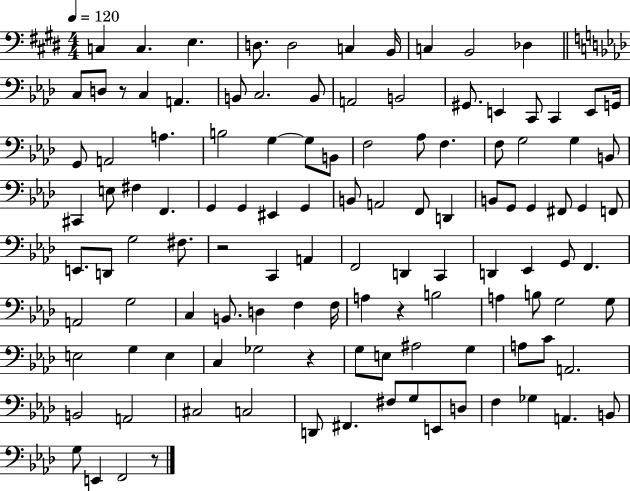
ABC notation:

X:1
T:
M:4/4
L:1/8
Q:1/4=120
K:E clef=bass
=C,2 =C,3 E,3 | =D,3/2 =D,4 =C,2 B,,/2 | =C,2 B,,4 _D,2 ||
K:Ab clef=bass
C, =D, z C,2 =A,,3 | =B,, C,6 =B,, | =A,,4 =B,,4 | ^G,,3/2 =E,,2 C,, C,,2 =E,, =G,,/2 |
G,, =A,,4 =A,3 | =B,4 G,2- G, =B,, | F,4 A, F,3 | F, G,4 G,2 =B,, |
^C,,2 =E, ^F,2 =F,,3 | G,,2 G,,2 ^E,,2 G,,2 | =B,, =A,,4 F,, =D,,2 | =B,, G,, G,,2 ^F,, G,,2 =F,, |
=E,,3/2 =D,, G,4 ^F,3/2 | z4 C,,2 =A,,2 | F,,4 =D,,2 C,,2 | =D,,2 E,,2 G,, F,,3 |
=A,,4 G,4 | C,2 =B,,3/2 =D,2 F,2 F,/2 | =A,2 z2 =B,4 | =A,2 =B, G,4 G, |
=E,4 G,2 =E,2 | C,2 _G,4 z2 | G, =E, ^A,4 G,2 | =A, C =A,,6 |
=B,,4 =A,,4 | ^C,4 =C,4 | =D,, ^F,,3 ^F, G, =E,, =D, | F,2 _G,2 =A,,3 =B,, |
G, =E,,2 F,,4 z |]